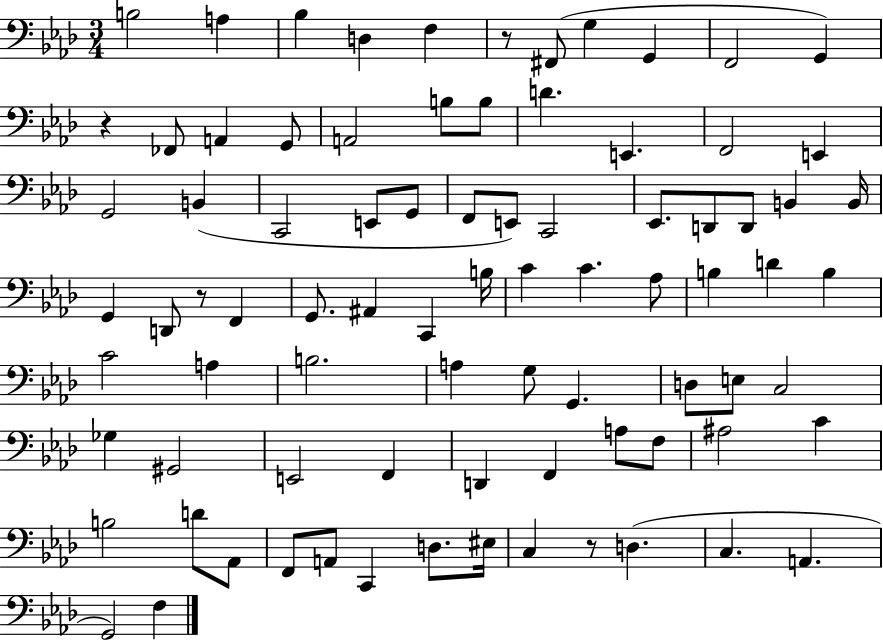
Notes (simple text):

B3/h A3/q Bb3/q D3/q F3/q R/e F#2/e G3/q G2/q F2/h G2/q R/q Fb2/e A2/q G2/e A2/h B3/e B3/e D4/q. E2/q. F2/h E2/q G2/h B2/q C2/h E2/e G2/e F2/e E2/e C2/h Eb2/e. D2/e D2/e B2/q B2/s G2/q D2/e R/e F2/q G2/e. A#2/q C2/q B3/s C4/q C4/q. Ab3/e B3/q D4/q B3/q C4/h A3/q B3/h. A3/q G3/e G2/q. D3/e E3/e C3/h Gb3/q G#2/h E2/h F2/q D2/q F2/q A3/e F3/e A#3/h C4/q B3/h D4/e Ab2/e F2/e A2/e C2/q D3/e. E#3/s C3/q R/e D3/q. C3/q. A2/q. G2/h F3/q